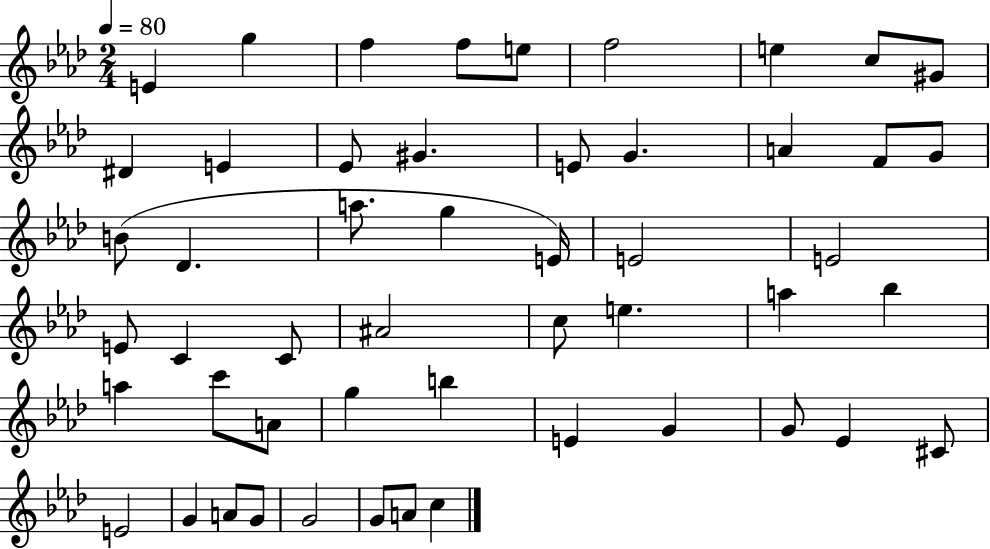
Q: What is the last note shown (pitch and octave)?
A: C5